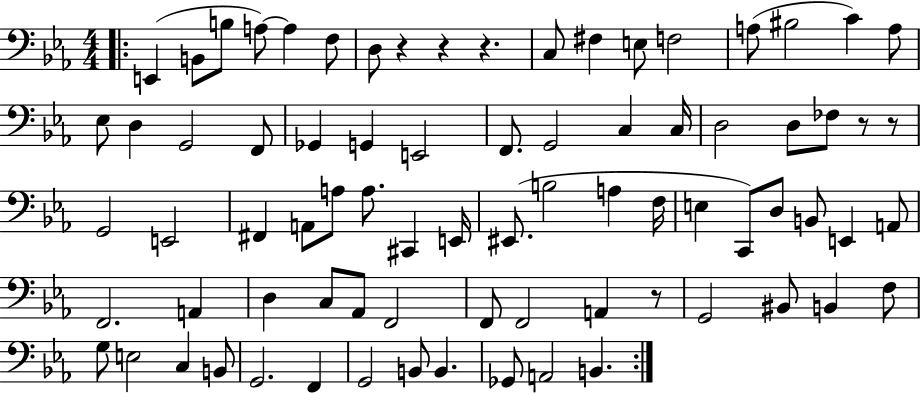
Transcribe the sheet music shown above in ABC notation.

X:1
T:
M:4/4
L:1/8
K:Eb clef=bass
|: (=E,,2 =B,, =B, =A,-) =A,2 F, | D, z2 z2 z3 | C, ^F,2 =E, =F,4 | (=A, ^B,4 C2) =A, |
E, D,2 G,,4 F,, | _G,,2 =G,,2 =E,,4 | F,,3/2 G,,4 C,2 C,/2 | D,4 D, _F, z z |
G,,4 =E,,4 | ^F,,2 =A,, =A, =A,3/2 ^C,,2 =E,,/2 | (^E,,3/2 =B,4 =A,2 F,/2 | =E,2 C,,) D, =B,, =E,,2 =A,, |
F,,6 =A,,2 | D,2 C, A,, F,,4 | F,, F,,4 =A,,2 z | G,,4 ^B,, =B,,2 F, |
G, =E,4 C,2 =B,, | G,,6 F,,2 | G,,4 =B,, =B,,3 | _G,, =A,,4 =B,,3 :|